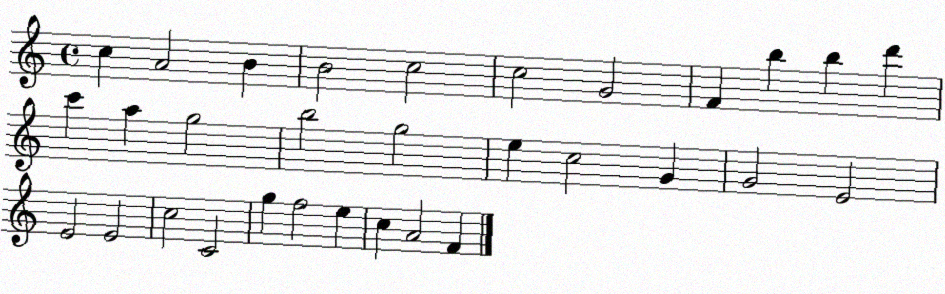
X:1
T:
M:C
L:1/8
K:C
c2 A4 B2 | B4 c4 | c4 G4 | F2 b2 b2 d'2 |
c'2 a2 g4 | b4 g4 | e2 c4 G2 | G4 E4 |
E4 E4 | c4 C4 | g2 f4 e2 | c2 A4 F2 |]